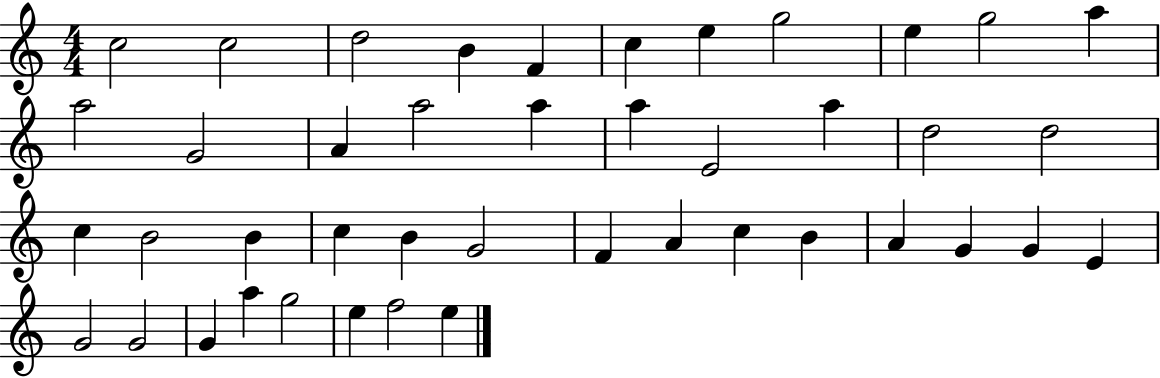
X:1
T:
M:4/4
L:1/8
K:C
c4 c4 | d4 B2 F2 | c2 e2 g4 | e2 g4 a2 |
a4 G4 | A2 a4 a2 | a2 E4 a2 | d4 d4 |
c2 B4 B2 | c2 B2 G4 | F2 A2 c2 B2 | A2 G2 G2 E2 |
G4 G4 | G2 a2 g4 | e2 f4 e2 |]